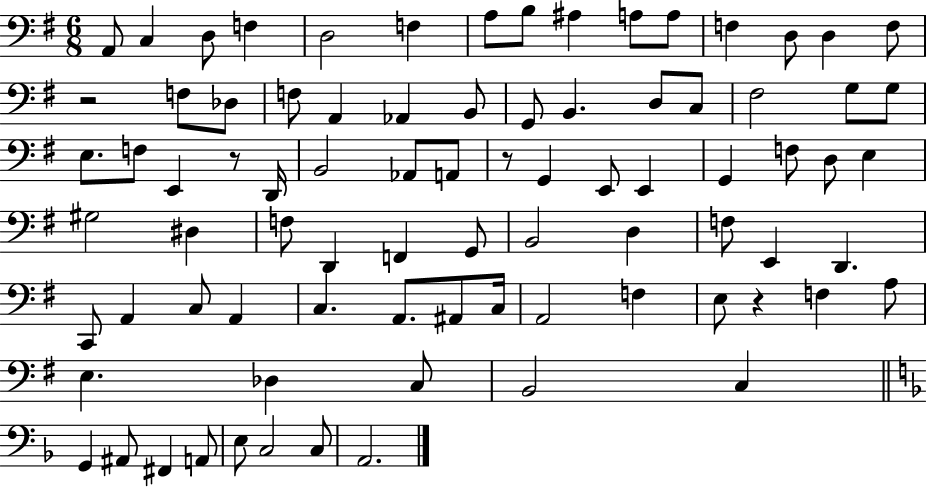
{
  \clef bass
  \numericTimeSignature
  \time 6/8
  \key g \major
  a,8 c4 d8 f4 | d2 f4 | a8 b8 ais4 a8 a8 | f4 d8 d4 f8 | \break r2 f8 des8 | f8 a,4 aes,4 b,8 | g,8 b,4. d8 c8 | fis2 g8 g8 | \break e8. f8 e,4 r8 d,16 | b,2 aes,8 a,8 | r8 g,4 e,8 e,4 | g,4 f8 d8 e4 | \break gis2 dis4 | f8 d,4 f,4 g,8 | b,2 d4 | f8 e,4 d,4. | \break c,8 a,4 c8 a,4 | c4. a,8. ais,8 c16 | a,2 f4 | e8 r4 f4 a8 | \break e4. des4 c8 | b,2 c4 | \bar "||" \break \key d \minor g,4 ais,8 fis,4 a,8 | e8 c2 c8 | a,2. | \bar "|."
}